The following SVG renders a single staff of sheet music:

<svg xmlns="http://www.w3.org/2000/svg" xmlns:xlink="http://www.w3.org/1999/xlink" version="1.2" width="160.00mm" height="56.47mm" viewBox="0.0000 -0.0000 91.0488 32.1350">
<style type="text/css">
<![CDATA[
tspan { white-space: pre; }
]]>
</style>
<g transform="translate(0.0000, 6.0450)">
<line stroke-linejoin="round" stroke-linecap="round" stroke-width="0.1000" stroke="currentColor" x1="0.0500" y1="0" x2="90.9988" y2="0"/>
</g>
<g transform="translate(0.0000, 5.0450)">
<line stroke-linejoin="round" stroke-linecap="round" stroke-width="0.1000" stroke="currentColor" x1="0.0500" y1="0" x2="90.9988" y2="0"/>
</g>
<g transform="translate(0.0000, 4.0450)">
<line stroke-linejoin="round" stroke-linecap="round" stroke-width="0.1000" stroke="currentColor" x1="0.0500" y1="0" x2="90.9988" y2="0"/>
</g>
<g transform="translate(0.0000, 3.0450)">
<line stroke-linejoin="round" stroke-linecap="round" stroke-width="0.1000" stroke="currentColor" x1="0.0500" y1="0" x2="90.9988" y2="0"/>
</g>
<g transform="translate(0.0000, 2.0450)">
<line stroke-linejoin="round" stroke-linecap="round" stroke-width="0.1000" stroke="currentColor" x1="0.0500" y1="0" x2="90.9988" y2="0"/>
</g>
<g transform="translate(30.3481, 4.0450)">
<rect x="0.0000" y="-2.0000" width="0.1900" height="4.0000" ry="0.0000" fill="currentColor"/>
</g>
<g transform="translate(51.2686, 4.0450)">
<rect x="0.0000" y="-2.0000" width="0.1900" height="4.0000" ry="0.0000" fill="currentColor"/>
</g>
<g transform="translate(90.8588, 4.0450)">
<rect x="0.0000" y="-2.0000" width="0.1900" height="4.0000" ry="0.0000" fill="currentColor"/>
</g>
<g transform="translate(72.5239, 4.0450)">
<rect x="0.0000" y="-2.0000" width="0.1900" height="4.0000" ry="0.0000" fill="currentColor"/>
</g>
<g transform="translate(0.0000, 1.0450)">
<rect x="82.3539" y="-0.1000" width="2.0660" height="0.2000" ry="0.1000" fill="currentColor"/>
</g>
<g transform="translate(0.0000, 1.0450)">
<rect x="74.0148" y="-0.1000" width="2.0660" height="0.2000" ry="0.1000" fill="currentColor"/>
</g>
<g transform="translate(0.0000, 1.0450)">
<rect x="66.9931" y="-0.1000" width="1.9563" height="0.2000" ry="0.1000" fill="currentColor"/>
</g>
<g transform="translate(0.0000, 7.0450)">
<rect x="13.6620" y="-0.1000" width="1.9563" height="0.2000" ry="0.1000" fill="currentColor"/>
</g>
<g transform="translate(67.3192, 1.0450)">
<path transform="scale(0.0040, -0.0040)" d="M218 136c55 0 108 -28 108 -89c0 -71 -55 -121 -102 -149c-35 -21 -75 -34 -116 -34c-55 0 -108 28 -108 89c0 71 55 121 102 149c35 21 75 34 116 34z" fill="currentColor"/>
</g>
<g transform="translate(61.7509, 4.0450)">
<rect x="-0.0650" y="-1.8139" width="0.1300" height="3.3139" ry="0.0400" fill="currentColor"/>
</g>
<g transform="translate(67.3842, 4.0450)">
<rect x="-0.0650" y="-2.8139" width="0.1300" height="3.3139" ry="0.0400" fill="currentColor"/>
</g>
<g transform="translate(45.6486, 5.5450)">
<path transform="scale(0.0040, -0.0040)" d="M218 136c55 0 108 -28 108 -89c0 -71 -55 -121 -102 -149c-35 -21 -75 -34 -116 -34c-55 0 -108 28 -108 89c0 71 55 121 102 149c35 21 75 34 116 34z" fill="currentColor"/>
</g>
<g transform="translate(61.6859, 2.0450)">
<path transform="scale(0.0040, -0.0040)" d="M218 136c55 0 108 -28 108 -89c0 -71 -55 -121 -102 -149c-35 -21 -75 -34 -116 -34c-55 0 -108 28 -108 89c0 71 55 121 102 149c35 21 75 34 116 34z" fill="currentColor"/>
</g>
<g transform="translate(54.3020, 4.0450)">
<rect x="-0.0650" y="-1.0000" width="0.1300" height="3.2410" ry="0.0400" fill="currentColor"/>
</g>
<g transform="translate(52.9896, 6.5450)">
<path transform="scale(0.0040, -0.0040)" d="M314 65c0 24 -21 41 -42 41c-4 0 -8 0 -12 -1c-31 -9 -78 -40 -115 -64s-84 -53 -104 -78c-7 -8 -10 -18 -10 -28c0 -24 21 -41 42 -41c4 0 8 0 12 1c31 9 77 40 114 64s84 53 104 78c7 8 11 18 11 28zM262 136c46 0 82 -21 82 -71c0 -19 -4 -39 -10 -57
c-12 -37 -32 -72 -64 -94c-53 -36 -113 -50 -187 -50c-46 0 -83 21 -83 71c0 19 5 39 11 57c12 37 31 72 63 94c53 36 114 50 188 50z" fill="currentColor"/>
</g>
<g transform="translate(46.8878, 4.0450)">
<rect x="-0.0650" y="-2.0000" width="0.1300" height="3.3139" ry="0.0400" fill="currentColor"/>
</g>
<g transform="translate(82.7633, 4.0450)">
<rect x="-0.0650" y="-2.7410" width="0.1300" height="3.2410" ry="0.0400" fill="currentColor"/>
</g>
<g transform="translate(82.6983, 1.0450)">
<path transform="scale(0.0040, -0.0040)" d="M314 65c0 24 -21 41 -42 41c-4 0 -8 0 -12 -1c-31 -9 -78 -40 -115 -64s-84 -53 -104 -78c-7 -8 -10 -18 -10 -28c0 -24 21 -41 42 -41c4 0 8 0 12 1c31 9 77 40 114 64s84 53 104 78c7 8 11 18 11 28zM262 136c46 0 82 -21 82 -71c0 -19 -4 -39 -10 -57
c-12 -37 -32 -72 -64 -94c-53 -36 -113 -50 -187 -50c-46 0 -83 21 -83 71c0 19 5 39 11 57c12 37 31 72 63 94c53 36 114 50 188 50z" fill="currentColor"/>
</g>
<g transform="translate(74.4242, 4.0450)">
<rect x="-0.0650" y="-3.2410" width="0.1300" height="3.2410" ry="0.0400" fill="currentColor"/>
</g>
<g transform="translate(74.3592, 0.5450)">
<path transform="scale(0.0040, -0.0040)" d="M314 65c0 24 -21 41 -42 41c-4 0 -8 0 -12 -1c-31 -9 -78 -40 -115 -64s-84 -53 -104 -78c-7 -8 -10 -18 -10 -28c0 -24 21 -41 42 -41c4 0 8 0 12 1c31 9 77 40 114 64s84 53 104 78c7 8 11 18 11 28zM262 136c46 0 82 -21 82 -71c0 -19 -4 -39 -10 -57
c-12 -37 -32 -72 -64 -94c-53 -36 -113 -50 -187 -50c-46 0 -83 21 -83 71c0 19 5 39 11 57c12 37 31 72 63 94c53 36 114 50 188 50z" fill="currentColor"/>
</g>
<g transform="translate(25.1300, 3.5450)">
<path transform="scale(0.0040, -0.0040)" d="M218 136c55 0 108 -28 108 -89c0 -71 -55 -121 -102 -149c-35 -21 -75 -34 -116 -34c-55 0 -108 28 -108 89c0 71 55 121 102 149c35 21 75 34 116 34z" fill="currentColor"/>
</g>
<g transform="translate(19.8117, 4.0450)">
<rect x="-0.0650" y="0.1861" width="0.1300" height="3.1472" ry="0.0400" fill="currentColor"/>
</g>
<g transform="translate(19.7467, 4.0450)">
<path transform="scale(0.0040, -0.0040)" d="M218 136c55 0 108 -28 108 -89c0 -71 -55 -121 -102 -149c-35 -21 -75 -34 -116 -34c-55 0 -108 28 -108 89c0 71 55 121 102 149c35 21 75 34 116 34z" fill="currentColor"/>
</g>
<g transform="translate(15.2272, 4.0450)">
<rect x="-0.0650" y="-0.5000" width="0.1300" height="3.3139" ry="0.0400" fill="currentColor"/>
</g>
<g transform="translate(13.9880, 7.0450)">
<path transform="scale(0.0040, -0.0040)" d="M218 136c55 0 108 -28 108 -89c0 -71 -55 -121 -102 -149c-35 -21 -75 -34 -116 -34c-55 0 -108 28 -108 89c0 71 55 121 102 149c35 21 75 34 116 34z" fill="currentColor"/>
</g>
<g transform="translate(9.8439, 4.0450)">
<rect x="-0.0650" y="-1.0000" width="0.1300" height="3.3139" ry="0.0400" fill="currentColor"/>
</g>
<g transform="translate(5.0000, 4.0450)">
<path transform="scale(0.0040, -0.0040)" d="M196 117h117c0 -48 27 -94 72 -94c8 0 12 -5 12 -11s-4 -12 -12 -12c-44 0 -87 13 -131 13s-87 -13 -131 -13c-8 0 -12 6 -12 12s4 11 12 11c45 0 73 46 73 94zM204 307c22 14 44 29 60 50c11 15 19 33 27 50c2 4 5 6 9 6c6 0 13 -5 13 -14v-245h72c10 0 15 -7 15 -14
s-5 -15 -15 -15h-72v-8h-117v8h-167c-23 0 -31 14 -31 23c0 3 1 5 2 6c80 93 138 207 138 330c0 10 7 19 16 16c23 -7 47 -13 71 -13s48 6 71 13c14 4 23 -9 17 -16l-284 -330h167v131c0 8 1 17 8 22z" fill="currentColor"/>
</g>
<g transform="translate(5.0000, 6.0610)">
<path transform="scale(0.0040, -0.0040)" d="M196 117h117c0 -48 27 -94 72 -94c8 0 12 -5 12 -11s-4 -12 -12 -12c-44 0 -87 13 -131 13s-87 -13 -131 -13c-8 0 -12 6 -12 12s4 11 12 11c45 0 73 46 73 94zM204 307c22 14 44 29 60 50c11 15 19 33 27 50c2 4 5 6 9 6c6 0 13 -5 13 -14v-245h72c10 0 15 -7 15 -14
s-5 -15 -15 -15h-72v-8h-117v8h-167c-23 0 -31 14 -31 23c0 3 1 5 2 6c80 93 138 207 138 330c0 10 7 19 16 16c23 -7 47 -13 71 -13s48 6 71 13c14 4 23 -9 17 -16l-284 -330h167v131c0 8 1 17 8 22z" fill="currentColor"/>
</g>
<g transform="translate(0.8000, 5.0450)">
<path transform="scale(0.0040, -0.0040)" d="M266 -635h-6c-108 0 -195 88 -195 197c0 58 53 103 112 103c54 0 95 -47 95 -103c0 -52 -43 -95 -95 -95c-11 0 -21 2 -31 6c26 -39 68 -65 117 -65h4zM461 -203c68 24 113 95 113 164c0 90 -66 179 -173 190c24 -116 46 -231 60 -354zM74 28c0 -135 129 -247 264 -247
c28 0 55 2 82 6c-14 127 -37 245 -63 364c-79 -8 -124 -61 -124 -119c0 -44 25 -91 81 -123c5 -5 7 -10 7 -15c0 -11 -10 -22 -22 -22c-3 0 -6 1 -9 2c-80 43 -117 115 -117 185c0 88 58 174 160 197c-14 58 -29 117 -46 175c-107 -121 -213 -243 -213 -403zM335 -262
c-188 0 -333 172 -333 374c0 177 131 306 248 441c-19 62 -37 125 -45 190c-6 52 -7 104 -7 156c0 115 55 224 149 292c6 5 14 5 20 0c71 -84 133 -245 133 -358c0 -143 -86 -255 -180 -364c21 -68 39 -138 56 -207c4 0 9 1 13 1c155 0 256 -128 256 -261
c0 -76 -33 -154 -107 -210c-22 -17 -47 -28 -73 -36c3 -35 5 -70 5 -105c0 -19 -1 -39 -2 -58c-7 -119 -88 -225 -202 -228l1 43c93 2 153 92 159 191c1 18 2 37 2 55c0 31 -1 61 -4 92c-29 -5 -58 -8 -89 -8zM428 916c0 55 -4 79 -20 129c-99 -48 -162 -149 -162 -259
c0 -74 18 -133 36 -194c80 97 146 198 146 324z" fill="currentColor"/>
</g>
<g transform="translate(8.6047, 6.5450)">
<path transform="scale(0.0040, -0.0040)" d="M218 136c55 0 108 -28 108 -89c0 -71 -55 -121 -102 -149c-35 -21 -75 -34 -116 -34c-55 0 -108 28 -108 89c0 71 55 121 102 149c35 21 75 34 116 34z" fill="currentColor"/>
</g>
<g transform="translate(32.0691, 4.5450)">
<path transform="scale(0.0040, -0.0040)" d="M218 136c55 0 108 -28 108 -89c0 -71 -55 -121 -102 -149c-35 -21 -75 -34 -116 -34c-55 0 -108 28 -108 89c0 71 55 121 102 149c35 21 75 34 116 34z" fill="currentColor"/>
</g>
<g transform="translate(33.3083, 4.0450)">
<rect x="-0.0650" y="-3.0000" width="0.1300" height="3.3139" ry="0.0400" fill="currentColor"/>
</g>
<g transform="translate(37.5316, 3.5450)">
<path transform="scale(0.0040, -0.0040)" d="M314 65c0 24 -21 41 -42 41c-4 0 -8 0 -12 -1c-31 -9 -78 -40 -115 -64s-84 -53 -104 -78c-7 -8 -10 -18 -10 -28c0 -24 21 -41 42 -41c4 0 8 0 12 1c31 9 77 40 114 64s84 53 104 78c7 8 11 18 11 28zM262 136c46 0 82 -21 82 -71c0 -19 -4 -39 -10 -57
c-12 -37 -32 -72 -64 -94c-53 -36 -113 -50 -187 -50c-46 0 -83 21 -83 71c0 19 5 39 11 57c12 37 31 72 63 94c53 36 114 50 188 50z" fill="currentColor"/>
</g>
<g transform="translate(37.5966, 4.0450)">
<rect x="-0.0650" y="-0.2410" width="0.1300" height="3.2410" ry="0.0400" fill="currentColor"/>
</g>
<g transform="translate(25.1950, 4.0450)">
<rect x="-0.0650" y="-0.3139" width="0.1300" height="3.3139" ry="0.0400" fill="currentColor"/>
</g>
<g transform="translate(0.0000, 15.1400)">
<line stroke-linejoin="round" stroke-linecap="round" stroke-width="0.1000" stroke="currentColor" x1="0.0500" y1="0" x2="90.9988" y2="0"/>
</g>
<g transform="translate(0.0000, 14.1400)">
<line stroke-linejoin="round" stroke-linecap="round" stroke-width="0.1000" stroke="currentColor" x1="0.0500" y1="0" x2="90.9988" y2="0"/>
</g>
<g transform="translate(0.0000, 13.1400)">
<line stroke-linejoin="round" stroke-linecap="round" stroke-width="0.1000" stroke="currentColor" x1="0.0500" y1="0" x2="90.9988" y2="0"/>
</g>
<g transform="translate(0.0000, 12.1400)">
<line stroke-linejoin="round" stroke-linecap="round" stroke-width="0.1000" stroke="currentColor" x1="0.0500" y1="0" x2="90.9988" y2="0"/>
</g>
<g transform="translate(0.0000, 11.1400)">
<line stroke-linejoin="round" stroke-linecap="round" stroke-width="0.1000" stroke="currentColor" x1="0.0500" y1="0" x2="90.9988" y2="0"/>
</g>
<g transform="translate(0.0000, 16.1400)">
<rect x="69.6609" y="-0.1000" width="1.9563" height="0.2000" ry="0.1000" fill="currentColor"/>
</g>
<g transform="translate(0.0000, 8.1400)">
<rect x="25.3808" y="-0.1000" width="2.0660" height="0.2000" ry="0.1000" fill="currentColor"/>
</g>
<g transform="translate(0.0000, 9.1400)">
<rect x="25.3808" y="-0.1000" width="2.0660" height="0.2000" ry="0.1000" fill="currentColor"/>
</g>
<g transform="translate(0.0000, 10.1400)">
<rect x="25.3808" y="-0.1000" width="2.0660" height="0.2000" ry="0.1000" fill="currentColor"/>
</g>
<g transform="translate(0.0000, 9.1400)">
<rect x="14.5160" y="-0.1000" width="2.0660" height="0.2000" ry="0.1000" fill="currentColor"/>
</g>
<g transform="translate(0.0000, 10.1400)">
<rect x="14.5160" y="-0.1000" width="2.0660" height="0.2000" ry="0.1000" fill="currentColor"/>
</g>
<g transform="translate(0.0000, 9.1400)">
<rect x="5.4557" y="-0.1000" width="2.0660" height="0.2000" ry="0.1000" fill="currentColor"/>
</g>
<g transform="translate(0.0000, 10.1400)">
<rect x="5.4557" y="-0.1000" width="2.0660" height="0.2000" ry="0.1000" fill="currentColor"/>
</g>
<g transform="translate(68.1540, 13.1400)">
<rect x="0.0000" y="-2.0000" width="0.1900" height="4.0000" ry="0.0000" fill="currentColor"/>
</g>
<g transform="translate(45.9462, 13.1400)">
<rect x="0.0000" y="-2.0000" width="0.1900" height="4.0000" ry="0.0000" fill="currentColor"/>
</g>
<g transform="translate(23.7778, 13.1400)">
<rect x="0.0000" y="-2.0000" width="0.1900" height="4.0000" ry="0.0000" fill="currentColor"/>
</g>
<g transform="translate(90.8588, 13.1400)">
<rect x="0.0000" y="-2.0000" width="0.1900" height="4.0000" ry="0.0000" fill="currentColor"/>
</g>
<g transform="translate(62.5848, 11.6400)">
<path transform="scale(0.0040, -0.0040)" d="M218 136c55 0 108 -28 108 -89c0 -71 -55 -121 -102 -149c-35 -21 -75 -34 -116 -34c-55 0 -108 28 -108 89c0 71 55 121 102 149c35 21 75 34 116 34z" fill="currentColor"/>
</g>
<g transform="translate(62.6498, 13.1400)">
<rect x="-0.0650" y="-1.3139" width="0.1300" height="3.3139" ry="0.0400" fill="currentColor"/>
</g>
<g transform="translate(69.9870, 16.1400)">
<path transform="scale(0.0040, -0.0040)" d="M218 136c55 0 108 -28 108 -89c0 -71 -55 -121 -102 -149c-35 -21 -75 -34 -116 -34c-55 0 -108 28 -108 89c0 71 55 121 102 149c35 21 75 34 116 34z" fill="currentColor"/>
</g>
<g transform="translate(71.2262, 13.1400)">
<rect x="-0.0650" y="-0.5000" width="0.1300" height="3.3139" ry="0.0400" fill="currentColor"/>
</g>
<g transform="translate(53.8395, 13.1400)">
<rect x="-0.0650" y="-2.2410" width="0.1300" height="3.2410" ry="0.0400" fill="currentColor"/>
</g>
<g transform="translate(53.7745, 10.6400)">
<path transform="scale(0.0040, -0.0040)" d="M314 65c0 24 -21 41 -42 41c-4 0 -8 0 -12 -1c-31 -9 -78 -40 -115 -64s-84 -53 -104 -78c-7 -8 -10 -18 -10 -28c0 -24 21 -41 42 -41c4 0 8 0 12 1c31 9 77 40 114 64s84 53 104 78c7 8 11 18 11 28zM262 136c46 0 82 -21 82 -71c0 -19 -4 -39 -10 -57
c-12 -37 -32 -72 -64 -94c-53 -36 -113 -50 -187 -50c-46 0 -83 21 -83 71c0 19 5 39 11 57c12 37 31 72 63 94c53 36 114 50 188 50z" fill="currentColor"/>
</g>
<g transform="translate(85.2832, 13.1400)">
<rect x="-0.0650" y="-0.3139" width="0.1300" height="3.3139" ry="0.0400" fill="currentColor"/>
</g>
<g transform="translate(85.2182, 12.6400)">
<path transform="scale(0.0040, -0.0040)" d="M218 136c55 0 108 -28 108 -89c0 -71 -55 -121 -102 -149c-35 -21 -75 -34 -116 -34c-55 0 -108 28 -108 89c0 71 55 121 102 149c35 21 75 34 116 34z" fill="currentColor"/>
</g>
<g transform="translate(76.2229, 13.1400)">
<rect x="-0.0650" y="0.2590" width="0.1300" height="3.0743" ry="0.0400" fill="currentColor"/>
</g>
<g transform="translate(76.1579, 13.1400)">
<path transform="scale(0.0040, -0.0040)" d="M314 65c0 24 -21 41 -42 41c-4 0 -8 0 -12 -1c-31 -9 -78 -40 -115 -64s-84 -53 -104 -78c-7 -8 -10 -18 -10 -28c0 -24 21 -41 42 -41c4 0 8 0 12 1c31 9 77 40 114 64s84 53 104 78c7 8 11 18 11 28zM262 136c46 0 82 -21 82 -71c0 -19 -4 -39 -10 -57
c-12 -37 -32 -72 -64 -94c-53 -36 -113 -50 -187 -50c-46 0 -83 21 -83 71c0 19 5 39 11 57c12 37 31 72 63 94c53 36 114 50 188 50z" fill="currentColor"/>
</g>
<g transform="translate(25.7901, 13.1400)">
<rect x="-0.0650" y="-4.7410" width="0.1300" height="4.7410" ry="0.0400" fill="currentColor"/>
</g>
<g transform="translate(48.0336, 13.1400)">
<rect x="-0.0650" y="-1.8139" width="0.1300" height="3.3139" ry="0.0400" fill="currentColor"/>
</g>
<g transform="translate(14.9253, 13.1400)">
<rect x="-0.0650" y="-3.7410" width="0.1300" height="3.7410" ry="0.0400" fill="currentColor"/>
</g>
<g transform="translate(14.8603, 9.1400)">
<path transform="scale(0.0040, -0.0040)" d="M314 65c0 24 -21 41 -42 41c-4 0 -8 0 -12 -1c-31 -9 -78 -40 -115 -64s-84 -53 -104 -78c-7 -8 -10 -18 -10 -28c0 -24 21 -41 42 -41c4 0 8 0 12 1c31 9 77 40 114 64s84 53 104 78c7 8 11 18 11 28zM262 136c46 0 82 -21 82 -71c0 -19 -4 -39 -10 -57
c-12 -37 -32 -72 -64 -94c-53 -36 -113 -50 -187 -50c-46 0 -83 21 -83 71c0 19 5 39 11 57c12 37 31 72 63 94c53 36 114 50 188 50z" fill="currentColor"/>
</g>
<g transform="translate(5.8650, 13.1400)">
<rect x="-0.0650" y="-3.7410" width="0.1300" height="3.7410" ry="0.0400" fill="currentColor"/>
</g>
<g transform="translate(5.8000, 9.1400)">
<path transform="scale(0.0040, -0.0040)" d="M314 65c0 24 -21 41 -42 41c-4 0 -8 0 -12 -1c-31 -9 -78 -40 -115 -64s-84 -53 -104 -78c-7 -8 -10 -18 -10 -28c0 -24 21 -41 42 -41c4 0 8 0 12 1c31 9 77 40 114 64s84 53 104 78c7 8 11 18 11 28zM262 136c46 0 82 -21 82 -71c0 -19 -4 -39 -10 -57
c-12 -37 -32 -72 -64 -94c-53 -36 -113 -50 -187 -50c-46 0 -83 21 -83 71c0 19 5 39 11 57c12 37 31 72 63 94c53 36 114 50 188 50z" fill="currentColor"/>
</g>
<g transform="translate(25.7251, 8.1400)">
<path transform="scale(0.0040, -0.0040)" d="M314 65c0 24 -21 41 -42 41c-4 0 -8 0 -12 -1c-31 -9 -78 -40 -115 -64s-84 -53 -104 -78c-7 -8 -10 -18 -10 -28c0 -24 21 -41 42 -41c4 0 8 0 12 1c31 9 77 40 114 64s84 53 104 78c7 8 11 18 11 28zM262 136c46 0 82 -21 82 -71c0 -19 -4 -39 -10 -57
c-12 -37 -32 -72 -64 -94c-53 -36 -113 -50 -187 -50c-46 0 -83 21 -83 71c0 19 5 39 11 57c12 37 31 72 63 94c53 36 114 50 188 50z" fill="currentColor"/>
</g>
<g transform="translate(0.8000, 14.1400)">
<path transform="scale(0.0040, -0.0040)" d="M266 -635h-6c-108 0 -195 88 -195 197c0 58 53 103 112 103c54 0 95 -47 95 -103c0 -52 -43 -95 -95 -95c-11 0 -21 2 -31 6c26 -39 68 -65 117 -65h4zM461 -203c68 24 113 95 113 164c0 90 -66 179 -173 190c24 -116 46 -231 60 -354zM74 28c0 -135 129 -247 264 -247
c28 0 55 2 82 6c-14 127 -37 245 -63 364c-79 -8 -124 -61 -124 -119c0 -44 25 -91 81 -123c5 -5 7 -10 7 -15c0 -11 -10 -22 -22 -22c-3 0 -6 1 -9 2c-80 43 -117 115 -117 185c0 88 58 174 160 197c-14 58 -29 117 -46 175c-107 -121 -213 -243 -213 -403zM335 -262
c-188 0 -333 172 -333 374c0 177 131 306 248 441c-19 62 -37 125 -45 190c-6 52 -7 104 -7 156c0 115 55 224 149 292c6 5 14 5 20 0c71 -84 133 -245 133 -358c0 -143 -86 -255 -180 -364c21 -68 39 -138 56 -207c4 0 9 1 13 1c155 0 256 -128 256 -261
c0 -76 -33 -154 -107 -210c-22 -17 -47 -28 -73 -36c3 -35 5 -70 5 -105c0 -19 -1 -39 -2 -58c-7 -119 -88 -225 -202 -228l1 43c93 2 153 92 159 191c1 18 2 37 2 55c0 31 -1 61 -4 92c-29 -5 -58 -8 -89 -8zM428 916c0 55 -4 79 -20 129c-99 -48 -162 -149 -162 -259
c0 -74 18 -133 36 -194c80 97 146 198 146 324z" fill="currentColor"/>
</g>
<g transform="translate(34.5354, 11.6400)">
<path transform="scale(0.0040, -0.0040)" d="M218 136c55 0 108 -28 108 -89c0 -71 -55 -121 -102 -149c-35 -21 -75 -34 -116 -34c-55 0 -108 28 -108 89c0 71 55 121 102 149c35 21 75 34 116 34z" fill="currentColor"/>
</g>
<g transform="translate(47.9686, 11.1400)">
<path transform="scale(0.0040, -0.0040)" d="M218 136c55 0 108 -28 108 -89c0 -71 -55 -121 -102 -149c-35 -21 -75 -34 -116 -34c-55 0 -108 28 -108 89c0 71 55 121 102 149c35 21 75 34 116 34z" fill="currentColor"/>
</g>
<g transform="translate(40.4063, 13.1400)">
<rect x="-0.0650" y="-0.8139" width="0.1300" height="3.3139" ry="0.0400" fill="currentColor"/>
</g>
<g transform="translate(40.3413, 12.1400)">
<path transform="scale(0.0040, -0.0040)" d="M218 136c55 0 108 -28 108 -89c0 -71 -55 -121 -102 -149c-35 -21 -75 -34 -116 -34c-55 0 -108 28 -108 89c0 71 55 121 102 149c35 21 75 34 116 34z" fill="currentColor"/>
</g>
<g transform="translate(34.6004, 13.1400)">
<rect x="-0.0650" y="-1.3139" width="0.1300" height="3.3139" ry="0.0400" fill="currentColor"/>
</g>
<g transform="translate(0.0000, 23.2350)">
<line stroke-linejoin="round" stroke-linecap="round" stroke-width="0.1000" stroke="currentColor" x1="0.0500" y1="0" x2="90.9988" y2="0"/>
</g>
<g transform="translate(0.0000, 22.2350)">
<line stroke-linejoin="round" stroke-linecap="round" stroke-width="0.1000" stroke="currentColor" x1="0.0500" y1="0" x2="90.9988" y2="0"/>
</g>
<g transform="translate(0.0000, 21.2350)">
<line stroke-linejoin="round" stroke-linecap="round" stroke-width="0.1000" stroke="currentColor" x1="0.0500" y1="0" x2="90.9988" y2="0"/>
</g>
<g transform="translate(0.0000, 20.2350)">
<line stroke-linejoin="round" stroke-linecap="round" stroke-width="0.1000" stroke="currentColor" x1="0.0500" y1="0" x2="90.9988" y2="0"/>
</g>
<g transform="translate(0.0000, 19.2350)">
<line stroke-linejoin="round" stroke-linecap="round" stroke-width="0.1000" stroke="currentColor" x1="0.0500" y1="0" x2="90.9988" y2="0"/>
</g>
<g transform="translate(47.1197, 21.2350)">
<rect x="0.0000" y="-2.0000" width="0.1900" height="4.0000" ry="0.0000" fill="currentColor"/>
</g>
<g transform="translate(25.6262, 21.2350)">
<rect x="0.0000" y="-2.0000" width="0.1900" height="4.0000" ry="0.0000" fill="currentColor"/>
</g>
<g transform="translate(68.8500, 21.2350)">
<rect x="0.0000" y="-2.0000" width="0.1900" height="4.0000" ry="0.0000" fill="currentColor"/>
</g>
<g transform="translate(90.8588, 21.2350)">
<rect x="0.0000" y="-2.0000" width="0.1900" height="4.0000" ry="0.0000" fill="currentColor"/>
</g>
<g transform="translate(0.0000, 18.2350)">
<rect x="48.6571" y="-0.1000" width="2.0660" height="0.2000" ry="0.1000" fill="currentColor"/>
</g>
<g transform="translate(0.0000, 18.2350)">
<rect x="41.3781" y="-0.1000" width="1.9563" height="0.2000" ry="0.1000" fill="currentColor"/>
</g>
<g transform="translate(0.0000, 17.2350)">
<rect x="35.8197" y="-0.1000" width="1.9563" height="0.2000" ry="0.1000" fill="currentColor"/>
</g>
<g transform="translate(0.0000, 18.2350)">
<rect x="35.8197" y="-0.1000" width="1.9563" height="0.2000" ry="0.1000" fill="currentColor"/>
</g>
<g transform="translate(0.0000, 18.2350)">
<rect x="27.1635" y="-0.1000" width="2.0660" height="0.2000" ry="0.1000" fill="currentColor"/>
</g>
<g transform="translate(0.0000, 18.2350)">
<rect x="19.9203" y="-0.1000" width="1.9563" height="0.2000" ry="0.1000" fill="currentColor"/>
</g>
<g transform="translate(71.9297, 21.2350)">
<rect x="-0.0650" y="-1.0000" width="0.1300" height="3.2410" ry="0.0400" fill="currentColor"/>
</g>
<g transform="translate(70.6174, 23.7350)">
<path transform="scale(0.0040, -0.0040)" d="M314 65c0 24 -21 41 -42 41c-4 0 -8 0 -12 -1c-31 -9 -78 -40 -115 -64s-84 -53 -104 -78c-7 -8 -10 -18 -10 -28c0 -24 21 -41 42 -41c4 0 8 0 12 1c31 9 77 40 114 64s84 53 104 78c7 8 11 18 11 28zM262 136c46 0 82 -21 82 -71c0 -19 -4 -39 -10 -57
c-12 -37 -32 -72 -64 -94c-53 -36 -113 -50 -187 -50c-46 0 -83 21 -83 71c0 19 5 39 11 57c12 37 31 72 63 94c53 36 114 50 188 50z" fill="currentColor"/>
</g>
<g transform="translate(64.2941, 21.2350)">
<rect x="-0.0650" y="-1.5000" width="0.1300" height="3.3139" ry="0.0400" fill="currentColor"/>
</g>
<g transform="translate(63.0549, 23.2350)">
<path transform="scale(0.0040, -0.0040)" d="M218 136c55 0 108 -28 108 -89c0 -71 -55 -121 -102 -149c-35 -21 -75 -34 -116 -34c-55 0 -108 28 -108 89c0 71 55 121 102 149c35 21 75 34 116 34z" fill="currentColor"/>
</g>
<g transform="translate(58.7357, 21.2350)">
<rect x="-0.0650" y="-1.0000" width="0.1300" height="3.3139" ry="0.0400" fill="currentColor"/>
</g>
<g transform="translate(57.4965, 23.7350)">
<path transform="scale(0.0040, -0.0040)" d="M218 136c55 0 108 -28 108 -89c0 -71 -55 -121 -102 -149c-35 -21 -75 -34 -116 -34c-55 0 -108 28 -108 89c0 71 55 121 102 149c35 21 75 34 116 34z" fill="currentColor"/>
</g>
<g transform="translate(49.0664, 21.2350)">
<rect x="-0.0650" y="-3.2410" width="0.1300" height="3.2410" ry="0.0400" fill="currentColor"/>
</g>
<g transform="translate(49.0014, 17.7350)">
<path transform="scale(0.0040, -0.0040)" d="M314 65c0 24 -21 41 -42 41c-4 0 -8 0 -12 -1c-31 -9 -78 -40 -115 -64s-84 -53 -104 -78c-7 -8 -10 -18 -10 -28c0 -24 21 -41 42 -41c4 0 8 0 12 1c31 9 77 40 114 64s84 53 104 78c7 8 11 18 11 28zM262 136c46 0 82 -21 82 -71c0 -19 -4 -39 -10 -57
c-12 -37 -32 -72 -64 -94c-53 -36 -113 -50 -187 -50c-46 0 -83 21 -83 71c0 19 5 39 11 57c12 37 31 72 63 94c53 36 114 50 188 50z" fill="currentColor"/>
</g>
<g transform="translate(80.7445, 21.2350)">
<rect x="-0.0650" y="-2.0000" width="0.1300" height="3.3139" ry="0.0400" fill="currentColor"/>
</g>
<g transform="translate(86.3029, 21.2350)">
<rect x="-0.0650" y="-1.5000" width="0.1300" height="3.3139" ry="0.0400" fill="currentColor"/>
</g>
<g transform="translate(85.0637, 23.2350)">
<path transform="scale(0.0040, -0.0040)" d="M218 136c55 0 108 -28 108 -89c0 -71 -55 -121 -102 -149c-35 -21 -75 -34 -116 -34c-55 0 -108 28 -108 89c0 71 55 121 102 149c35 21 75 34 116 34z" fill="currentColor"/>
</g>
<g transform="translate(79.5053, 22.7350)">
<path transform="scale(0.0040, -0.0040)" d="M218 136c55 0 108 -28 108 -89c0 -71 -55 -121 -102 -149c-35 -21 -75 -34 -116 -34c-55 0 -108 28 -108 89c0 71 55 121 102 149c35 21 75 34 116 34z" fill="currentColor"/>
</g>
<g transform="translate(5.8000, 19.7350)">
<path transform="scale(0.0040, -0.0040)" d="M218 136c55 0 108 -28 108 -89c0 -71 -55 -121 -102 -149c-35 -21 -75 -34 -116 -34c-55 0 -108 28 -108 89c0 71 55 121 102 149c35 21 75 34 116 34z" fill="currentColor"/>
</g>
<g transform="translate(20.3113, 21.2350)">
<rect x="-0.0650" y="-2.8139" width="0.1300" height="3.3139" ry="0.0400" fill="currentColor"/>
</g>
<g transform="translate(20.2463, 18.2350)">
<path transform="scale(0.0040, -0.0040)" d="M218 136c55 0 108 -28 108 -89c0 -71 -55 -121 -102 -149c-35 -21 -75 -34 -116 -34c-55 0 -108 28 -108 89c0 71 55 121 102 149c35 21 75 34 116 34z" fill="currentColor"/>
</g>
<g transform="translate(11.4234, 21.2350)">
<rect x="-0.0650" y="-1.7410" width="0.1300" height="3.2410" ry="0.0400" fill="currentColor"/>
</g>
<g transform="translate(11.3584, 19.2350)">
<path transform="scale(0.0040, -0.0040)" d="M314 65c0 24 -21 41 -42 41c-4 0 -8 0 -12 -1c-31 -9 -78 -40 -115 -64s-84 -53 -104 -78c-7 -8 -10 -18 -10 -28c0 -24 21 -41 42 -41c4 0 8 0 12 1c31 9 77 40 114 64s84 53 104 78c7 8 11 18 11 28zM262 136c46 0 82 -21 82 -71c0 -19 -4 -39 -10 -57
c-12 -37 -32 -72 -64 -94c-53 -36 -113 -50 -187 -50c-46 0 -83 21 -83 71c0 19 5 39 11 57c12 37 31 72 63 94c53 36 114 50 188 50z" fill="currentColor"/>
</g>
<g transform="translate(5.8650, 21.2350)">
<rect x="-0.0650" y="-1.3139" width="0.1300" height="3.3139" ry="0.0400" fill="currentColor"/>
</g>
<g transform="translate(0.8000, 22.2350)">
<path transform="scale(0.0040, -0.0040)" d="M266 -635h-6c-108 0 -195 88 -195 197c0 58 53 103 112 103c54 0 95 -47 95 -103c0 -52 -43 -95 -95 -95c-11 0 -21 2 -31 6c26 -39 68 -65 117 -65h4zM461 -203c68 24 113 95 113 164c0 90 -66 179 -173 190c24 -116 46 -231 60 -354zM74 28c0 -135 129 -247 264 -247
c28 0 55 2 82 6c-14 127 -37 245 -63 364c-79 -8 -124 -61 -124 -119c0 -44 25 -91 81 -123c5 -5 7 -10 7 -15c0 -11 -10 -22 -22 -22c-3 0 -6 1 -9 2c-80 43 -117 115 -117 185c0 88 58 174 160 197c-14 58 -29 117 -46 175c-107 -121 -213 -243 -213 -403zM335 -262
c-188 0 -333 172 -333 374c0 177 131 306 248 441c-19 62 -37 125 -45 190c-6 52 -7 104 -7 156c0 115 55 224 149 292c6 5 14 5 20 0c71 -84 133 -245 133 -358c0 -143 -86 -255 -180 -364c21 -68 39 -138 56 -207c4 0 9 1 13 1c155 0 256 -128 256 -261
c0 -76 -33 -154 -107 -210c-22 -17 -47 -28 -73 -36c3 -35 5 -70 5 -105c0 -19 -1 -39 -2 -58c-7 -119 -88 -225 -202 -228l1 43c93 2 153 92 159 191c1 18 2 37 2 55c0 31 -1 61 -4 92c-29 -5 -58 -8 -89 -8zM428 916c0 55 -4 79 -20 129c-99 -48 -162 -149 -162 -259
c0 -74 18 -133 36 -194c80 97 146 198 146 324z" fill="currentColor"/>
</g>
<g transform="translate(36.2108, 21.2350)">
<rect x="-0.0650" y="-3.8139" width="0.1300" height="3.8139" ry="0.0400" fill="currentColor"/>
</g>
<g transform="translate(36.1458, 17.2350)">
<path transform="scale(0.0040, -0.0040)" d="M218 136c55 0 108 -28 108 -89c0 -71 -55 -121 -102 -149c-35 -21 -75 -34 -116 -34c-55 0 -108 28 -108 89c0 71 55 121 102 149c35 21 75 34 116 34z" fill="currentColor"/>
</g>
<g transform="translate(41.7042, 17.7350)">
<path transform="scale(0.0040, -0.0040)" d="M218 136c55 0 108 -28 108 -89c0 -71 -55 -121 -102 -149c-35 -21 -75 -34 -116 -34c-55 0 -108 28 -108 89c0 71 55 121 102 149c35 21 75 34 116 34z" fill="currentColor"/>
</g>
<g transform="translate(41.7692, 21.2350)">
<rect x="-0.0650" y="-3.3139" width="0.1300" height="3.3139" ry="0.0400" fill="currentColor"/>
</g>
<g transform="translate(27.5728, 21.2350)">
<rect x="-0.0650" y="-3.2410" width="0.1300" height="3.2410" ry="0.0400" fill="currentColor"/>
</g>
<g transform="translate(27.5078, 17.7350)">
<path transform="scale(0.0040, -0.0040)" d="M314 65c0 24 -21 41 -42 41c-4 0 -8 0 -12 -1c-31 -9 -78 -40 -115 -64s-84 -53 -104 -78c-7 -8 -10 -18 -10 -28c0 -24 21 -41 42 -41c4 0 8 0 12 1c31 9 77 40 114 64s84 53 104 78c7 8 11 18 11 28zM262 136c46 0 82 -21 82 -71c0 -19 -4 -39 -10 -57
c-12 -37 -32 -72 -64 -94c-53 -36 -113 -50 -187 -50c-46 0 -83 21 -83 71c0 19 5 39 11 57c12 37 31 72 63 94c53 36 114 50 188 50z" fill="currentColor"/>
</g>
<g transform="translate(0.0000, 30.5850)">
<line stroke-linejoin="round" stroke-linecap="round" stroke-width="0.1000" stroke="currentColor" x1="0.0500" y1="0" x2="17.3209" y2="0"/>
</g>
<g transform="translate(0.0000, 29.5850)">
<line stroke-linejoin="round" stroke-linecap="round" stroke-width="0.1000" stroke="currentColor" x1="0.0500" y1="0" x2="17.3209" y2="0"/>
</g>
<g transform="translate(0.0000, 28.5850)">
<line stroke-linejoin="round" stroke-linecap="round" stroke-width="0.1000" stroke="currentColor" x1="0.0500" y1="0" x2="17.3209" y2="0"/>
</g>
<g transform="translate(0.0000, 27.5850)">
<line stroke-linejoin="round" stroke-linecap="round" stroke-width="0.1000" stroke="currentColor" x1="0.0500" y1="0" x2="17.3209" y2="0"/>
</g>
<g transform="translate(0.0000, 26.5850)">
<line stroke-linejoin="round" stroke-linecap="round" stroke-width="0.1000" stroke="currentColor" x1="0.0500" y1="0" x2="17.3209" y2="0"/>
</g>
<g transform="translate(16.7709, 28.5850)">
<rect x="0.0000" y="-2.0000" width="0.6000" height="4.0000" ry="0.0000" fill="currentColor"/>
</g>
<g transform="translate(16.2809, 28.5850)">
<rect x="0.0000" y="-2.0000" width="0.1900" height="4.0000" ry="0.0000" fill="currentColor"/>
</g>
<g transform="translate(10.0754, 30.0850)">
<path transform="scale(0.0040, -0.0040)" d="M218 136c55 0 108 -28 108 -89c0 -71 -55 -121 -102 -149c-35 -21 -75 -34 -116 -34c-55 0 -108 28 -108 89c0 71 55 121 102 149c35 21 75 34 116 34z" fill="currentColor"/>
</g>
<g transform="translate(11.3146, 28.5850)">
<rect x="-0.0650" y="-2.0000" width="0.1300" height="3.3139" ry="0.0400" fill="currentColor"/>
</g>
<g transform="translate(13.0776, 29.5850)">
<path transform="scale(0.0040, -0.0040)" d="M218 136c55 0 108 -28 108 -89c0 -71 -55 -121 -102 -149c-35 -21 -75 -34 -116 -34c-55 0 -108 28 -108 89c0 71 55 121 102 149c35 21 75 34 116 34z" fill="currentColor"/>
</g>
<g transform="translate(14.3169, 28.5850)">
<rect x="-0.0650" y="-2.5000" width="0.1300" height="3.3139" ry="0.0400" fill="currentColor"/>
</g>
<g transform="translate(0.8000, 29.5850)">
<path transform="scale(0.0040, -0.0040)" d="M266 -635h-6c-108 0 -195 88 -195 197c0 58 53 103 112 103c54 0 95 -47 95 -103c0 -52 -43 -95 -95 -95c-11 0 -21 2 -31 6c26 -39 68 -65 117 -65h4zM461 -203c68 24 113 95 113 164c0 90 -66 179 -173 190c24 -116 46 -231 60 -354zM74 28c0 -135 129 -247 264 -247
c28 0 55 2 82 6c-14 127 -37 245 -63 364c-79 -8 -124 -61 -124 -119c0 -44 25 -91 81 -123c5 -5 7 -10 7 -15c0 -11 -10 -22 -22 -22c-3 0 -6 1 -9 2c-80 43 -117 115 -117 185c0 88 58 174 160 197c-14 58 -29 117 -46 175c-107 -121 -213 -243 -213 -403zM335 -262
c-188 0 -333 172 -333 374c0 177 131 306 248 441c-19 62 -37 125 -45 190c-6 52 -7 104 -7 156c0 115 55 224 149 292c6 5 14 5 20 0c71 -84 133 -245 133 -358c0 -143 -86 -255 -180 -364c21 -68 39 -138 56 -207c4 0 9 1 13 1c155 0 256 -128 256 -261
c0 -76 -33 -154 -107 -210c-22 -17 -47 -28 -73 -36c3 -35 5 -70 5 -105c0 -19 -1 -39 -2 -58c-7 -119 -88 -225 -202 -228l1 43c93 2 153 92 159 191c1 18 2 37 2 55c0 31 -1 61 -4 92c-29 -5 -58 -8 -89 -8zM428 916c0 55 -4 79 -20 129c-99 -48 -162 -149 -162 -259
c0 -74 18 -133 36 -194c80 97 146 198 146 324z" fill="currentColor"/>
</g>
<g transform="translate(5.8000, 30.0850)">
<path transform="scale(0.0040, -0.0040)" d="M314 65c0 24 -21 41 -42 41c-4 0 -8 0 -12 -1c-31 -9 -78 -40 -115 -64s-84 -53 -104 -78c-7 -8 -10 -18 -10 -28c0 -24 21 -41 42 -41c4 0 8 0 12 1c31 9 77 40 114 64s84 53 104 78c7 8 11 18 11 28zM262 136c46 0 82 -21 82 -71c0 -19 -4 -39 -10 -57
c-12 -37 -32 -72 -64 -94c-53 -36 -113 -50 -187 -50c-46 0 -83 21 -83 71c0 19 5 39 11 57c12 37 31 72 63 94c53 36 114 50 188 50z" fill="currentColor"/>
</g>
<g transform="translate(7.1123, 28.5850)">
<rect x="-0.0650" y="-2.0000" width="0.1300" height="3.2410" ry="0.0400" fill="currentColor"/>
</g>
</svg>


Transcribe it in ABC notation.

X:1
T:
M:4/4
L:1/8
K:C
D2 C2 B2 c2 | A2 c4 F2 | D4 f2 a2 | b4 a4 |
c'4 c'4 | e'4 e2 d2 | f2 g4 e2 | C2 B4 c2 |
e2 f4 a2 | b4 c'2 b2 | b4 D2 E2 | D4 F2 E2 |
F4 F2 G2 |]